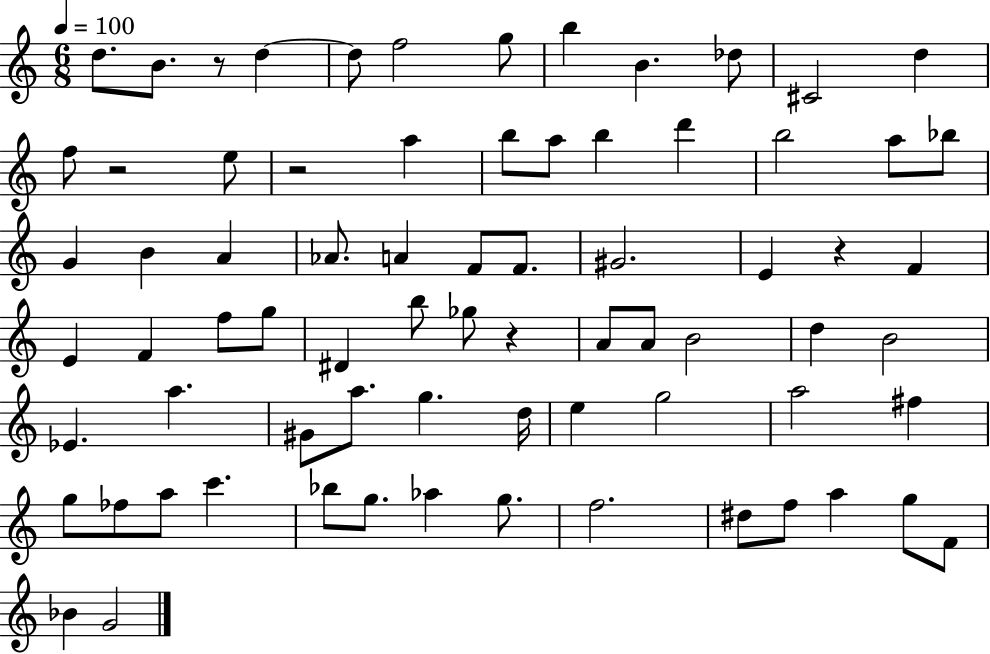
X:1
T:
M:6/8
L:1/8
Q:1/4=100
K:C
d3/2 B3/2 z d2- | d f4 g | b2 B3 _d | ^C4 d2 |
f z4 e | z4 a2 | b a b2 d'2 | b4 a _b |
G2 B2 A2 | _A3/2 =A2 F F3/2 | ^G6 | E2 z2 F2 |
E2 F2 f g | ^D2 b _g z2 | A A B4 | d2 B4 |
_E3 a3 | ^G a3/2 =g3 d/2 | e2 g4 | a4 ^f2 |
g _f a c'3 | _b g3/2 _a2 g3/2 | f6 | ^d f a2 g F |
_B2 G4 |]